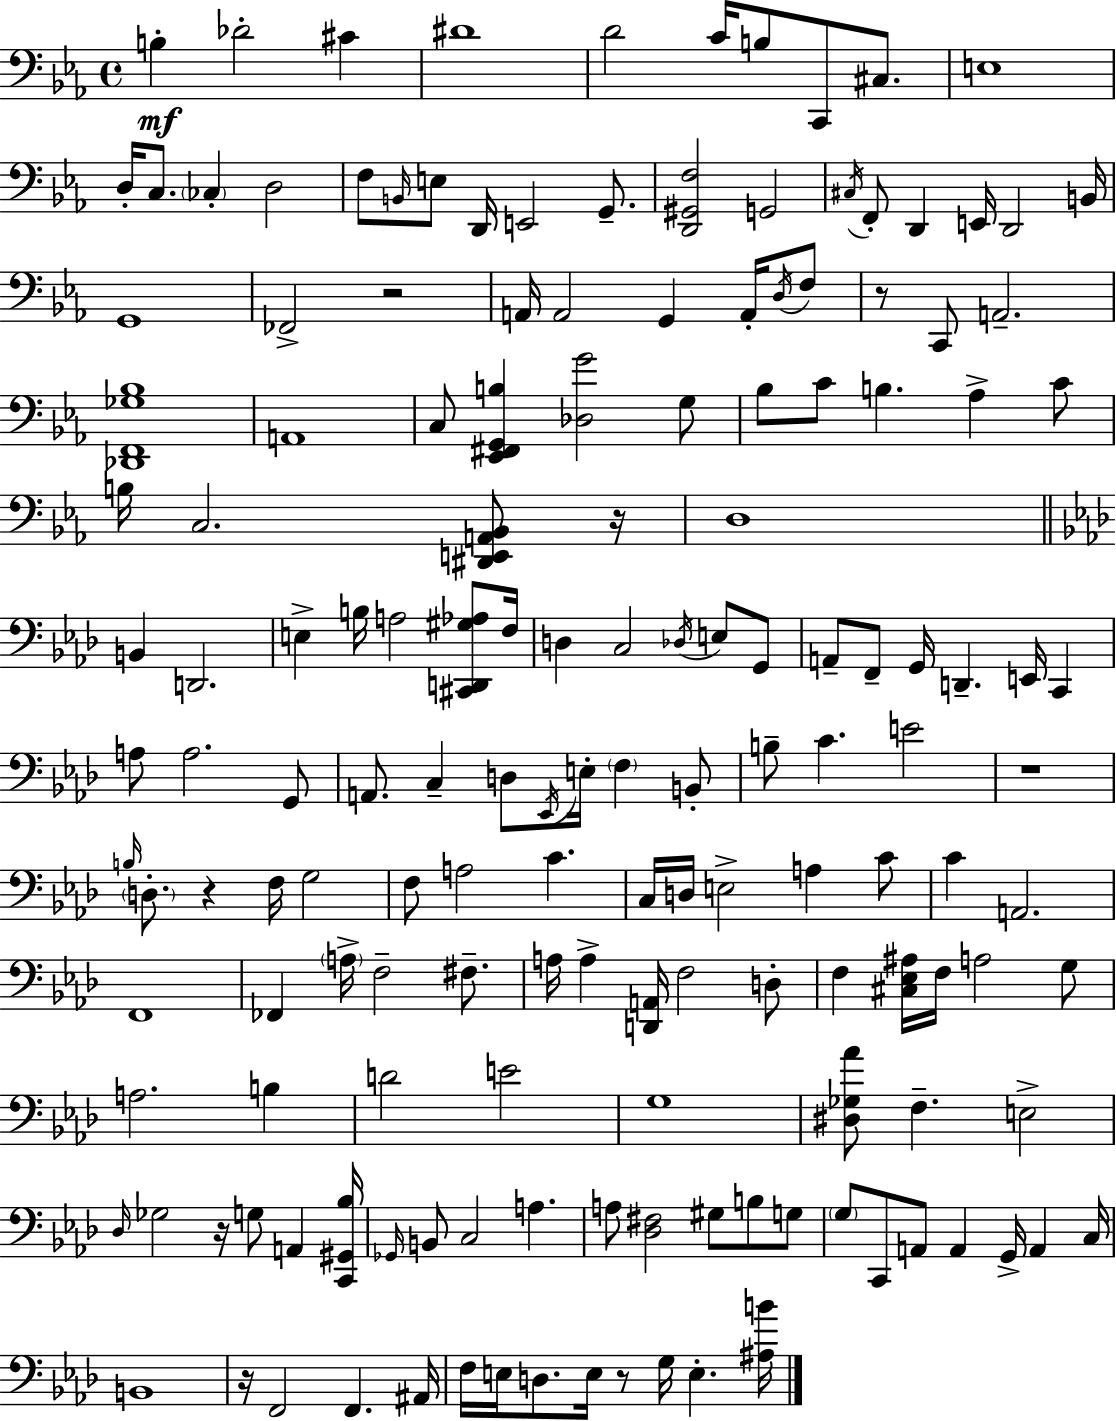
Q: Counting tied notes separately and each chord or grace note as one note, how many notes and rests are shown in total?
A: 161